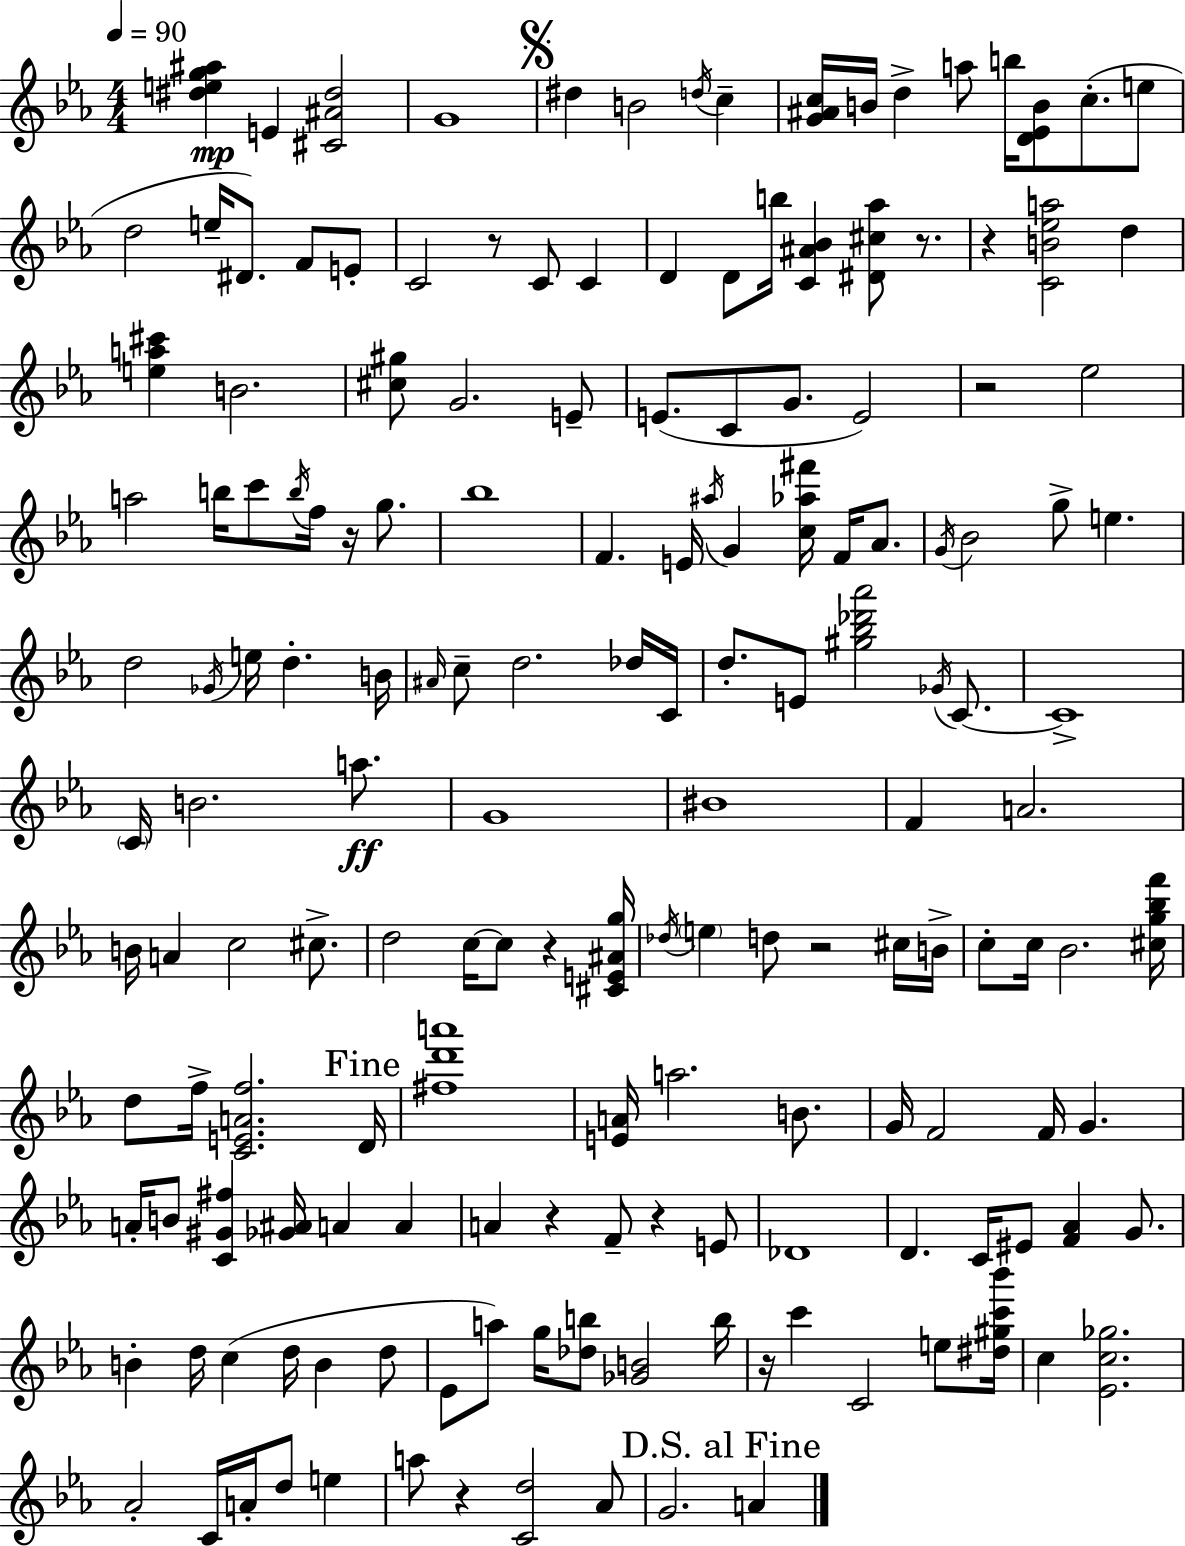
{
  \clef treble
  \numericTimeSignature
  \time 4/4
  \key c \minor
  \tempo 4 = 90
  <dis'' e'' g'' ais''>4\mp e'4 <cis' ais' dis''>2 | g'1 | \mark \markup { \musicglyph "scripts.segno" } dis''4 b'2 \acciaccatura { d''16 } c''4-- | <g' ais' c''>16 b'16 d''4-> a''8 b''16 <d' ees' b'>8 c''8.-.( e''8 | \break d''2 e''16-- dis'8.) f'8 e'8-. | c'2 r8 c'8 c'4 | d'4 d'8 b''16 <c' ais' bes'>4 <dis' cis'' aes''>8 r8. | r4 <c' b' ees'' a''>2 d''4 | \break <e'' a'' cis'''>4 b'2. | <cis'' gis''>8 g'2. e'8-- | e'8.( c'8 g'8. e'2) | r2 ees''2 | \break a''2 b''16 c'''8 \acciaccatura { b''16 } f''16 r16 g''8. | bes''1 | f'4. e'16 \acciaccatura { ais''16 } g'4 <c'' aes'' fis'''>16 f'16 aes'8. | \acciaccatura { g'16 } bes'2 g''8-> e''4. | \break d''2 \acciaccatura { ges'16 } e''16 d''4.-. b'16 | \grace { ais'16 } c''8-- d''2. des''16 c'16 | d''8.-. e'8 <gis'' bes'' des''' aes'''>2 \acciaccatura { ges'16 } c'8.~ | c'1-> | \break \parenthesize c'16 b'2. a''8.\ff | g'1 | bis'1 | f'4 a'2. | \break b'16 a'4 c''2 cis''8.-> | d''2 c''16~ c''8 r4 <cis' e' ais' g''>16 | \acciaccatura { des''16 } \parenthesize e''4 d''8 r2 cis''16 b'16-> | c''8-. c''16 bes'2. <cis'' g'' bes'' f'''>16 | \break d''8 f''16-> <c' e' a' f''>2. d'16 | \once \override Score.RehearsalMark.break-visibility = #begin-of-line-invisible \once \override Score.RehearsalMark.self-alignment-X = #RIGHT \mark "Fine" <fis'' d''' a'''>1 | <e' a'>16 a''2. b'8. | g'16 f'2 f'16 g'4. | \break a'16-. b'8 <c' gis' fis''>4 <ges' ais'>16 a'4 a'4 | a'4 r4 f'8-- r4 e'8 | des'1 | d'4. c'16 eis'8 <f' aes'>4 g'8. | \break b'4-. d''16 c''4( d''16 b'4 d''8 | ees'8 a''8) g''16 <des'' b''>8 <ges' b'>2 b''16 | r16 c'''4 c'2 e''8 <dis'' gis'' c''' bes'''>16 | c''4 <ees' c'' ges''>2. | \break aes'2-. c'16 a'16-. d''8 e''4 | a''8 r4 <c' d''>2 aes'8 | g'2. a'4 | \once \override Score.RehearsalMark.break-visibility = #begin-of-line-invisible \once \override Score.RehearsalMark.self-alignment-X = #RIGHT \mark "D.S. al Fine" \bar "|."
}